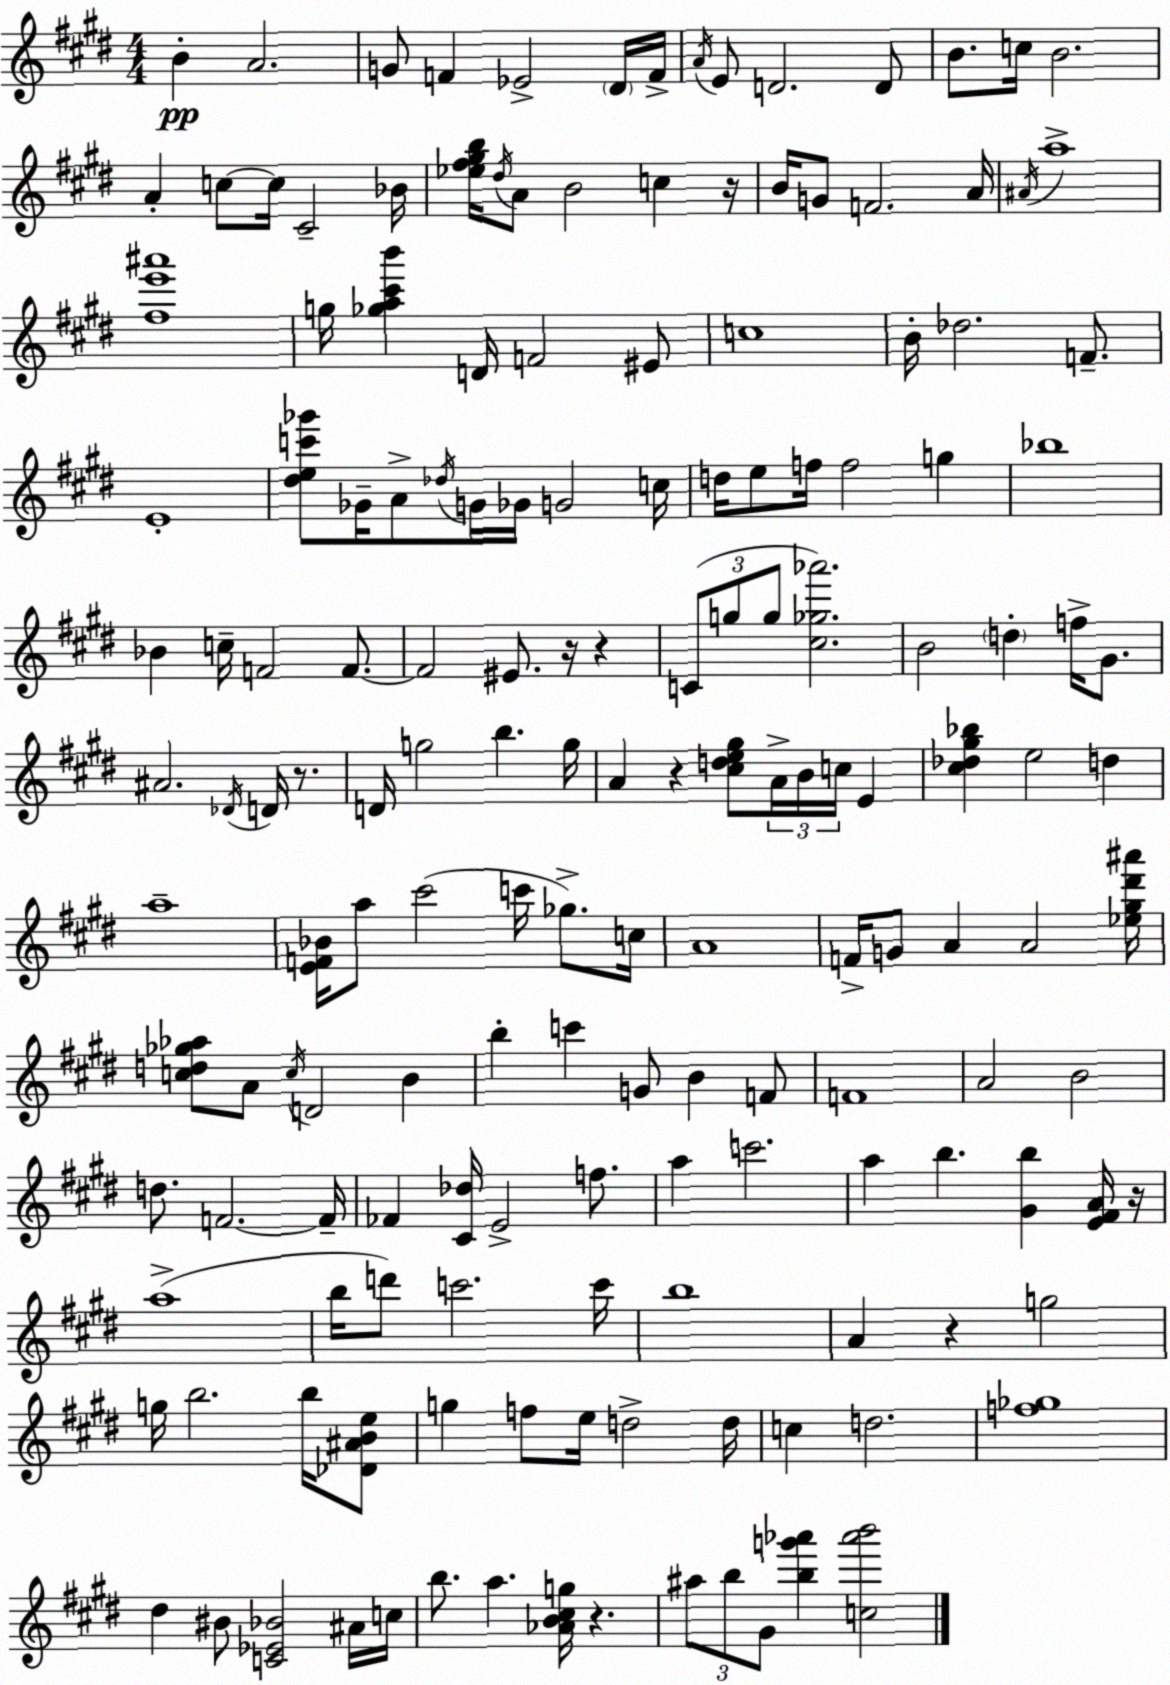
X:1
T:
M:4/4
L:1/8
K:E
!pp!.B2 A6 | =G =F2 !accent!_E4 D/2 !accent!=F/2 | {/A/2} E =D6 =D | B3/2 =c/2 B6 |
.A2 =c- =c/2 !tenuto!^C4 _B/2 | [_efgb]/2 {/d/2} A B4 =c2 z/2 | B/2 =G =F6 A/2 | {/^A/2} !accent!=a8 |
[fe'^a']8 | =g/2 [_gac'b']2 =D/2 =F4 ^E | =c8 | .B/2 _d6 !tenuto!=F3/2 |
.E8 | [de=c'_g'] !tenuto!_G/2 !accent!A {/_d/2} =G/2 _G/2 =G4 =c/2 | =d/2 e =f/2 =f4 =g2 | _b8 |
_B2 !tenuto!=c/2 =F4 =F3/2- | =F4 ^E3/2 z/2 z2 | (3(=C =g =g [^c_g_a']6) | B4 .=d2 !accent!=f/2 G3/2 |
^A6 {/_D/2} =D/2 z3/2 | =D/2 =g4 b3 =g/2 | A2 z2 [c=deg] (3!accent!A/2 B/2 =c/2 E2 | [c_dg_b]2 e4 =d2 |
!tenuto!a8 | [E=F_B]/2 a (c'4 =c'/2 !accent!_g3/2) =c/2 | A8 | !accent!=F/2 =G A2 A4 [_e^gd'^a']/2 |
[=c=d_g_a] =A {/=c/2} =D4 B2 | .b2 =c'2 =G B2 =F | =F8 | A4 B4 |
=d3/2 =F6- !tenuto!=F/2 | _F2 [C_d]/2 !accent!E4 =f3/2 | a2 =c'6 | a2 b3 [Gb]2 [EFA]/2 z/2 |
(!accent!a8 | b/2 =d') =c'6 =c'/2 | b8 | A2 z2 =g4 |
=g/2 b6 b/2 [_D^ABe] | =g2 =f e/2 !accent!=d4 =d/2 | =c2 =d6 | [=f_g]8 |
d2 ^B [=C_E_B]4 ^A/2 =c/2 | b3/2 a3 [_ABc=g]/2 z3 | (3^a b G [b=g'_a']2 [=c_a'b']4 |]